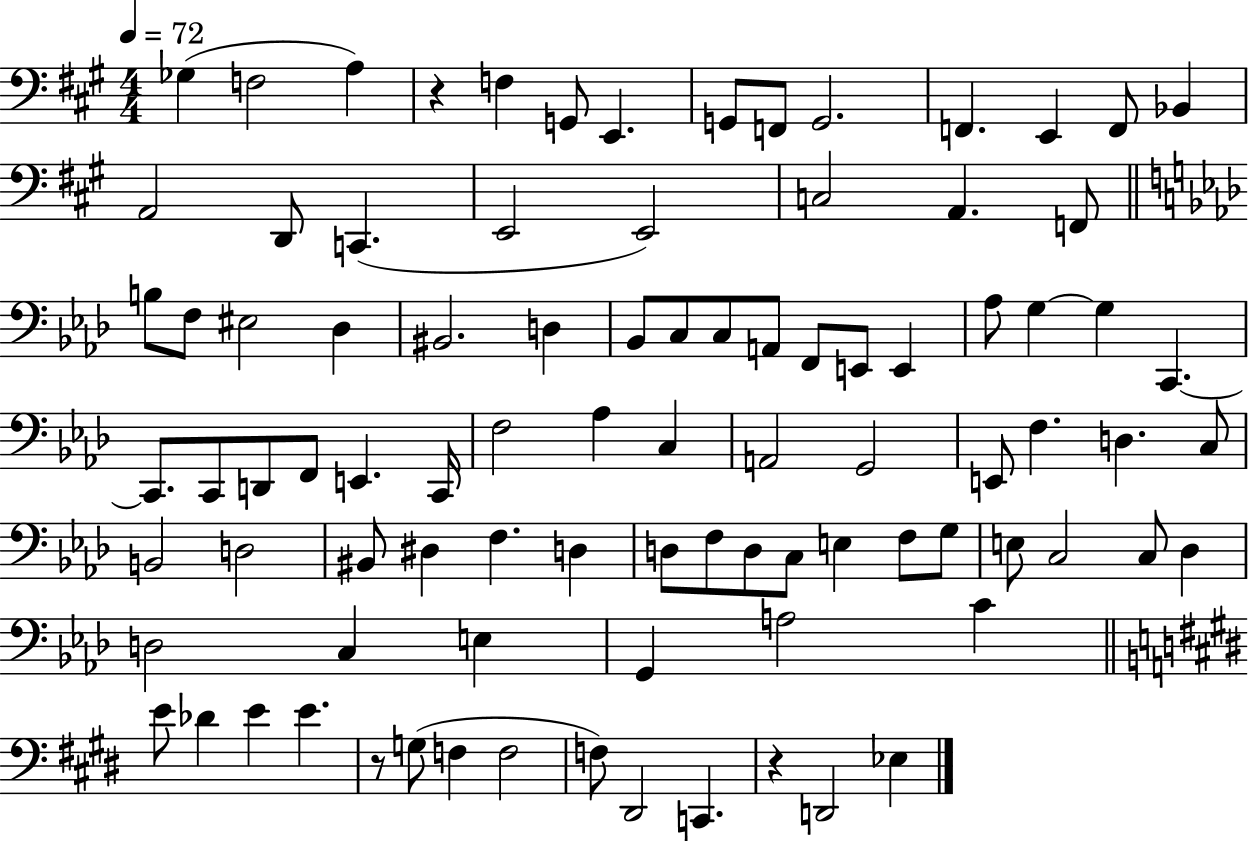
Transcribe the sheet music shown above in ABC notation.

X:1
T:
M:4/4
L:1/8
Q:1/4=72
K:A clef=bass
(_G,2 =F,4 A,2) | z2 =F,2 =G,, E,,3 | =G,, =F,, =G,,6 | =F,,3 E,,2 =F,, _B,,2 |
A,,4 D,, (=C,,3 | E,,4 E,,4) | =C,4 A,,3 =F,, ||
K:Fm clef=bass
=B, F, ^E,4 D,2 | ^B,,6 =D,2 | B,, C, C, =A,, F,, =E,, =E,,2 | A, G,2- G,2 C,,3- |
C,,3/2 C,, =D,, F,, =E,,3 C,,/2 | F,4 A,2 C,2 | =A,,4 G,,4 | =E,, F,3 =D,3 C, |
=B,,4 =D,4 | ^B,, ^D,2 F,3 =D,2 | =D, F, =D, C, =E,2 F, G, | =E, C,4 C, D,2 |
=D,4 C,2 =E,2 | G,,2 =A,4 C2 ||
K:E clef=bass
E _D2 E2 E3 | z (=G, =F,2 =F,4 | =F,) D,,4 =C,,3 | z2 =D,,4 _E,2 |]